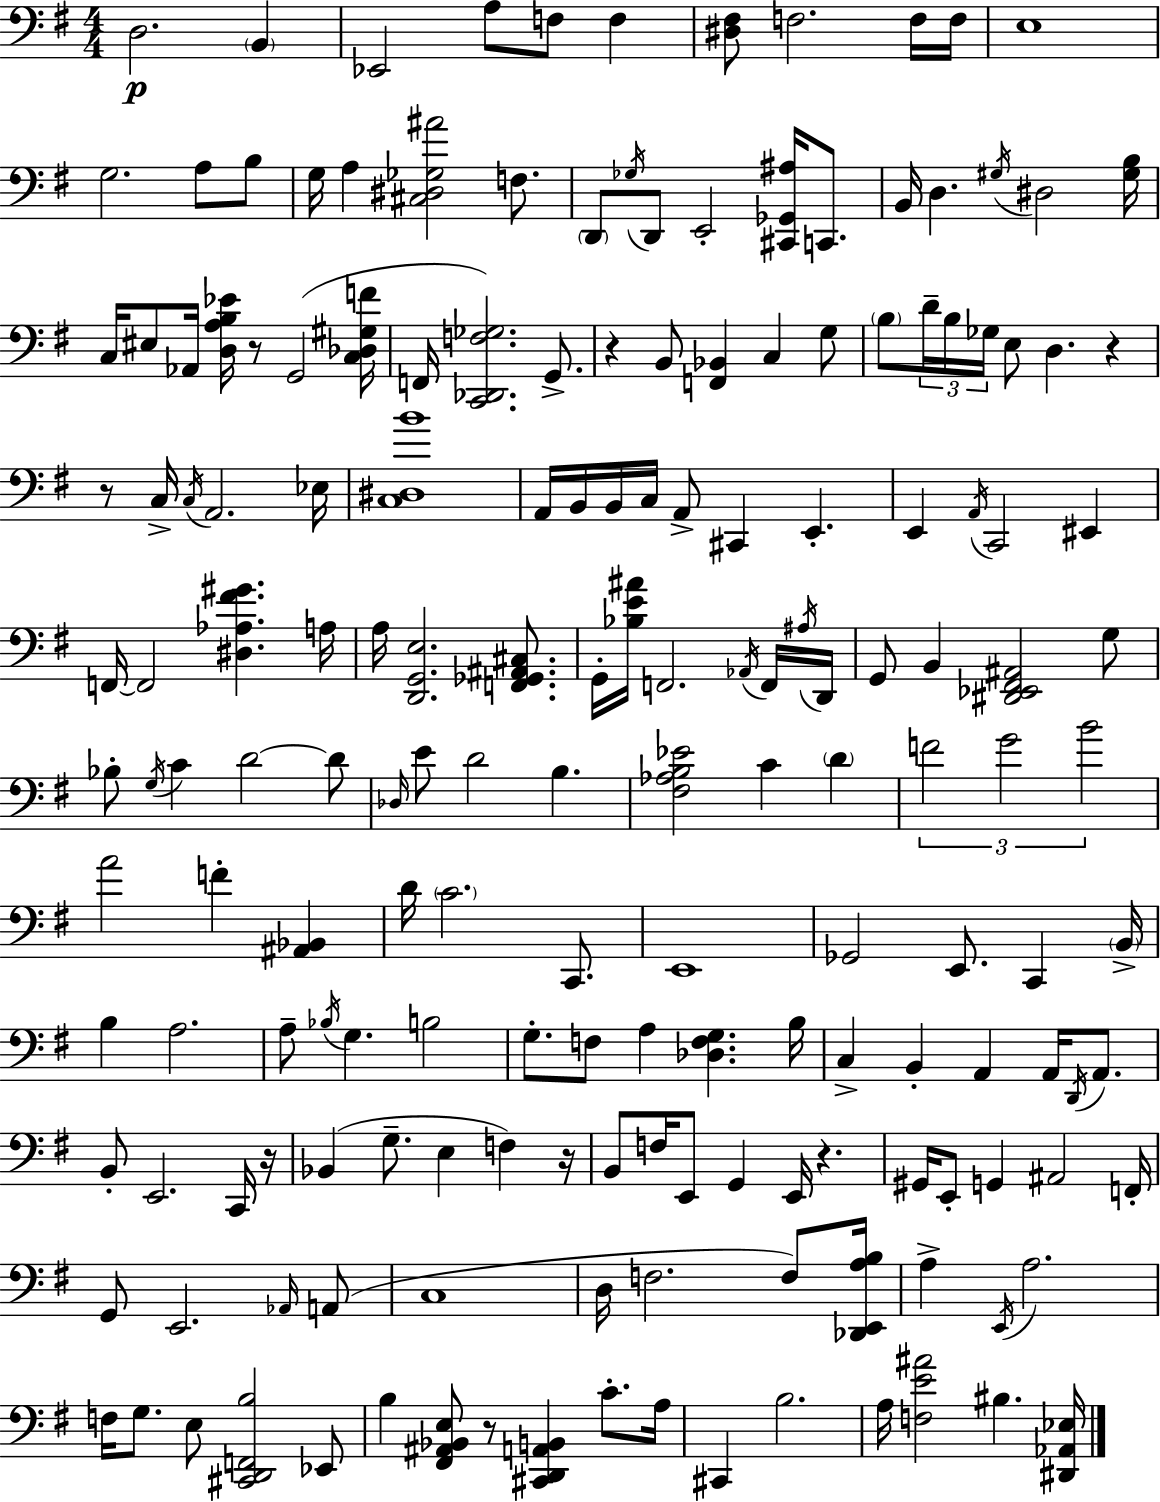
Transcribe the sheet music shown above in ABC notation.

X:1
T:
M:4/4
L:1/8
K:Em clef=bass
!p!D,6 B,,2 | _E,,4 A, =F, =F,2 | [^D,F,] =F,6 =F,/2 =F,/2 | E,8 |
G,6 A, B, | G,/2 A,2 [^C,^D,_G,^A]4 =F,3/2 | D,, {/_G,/2} D,, .E,,4 [^C,,_G,,^A,]/2 =C,,3/2 | B,,/2 D,3 {/^G,/2} ^D,4 [^G,B,]/2 |
C,/2 ^E, _A,,/2 [D,=A,B,_E]/2 z (G,,4 [C,_D,^G,=F]/2 | =F,,/2 [C,,_D,,=F,_G,]6) !accent!=G,,3/2 | z2 B,, [=F,,_B,,]2 C,2 G, | B, (3!tenuto!D/2 B,/2 _G,/2 E, D,3 z2 |
z !accent!C,/2 {/C,/2} A,,6 _E,/2 | [C,^D,B]8 | A,,/2 B,,/2 B,,/2 C,/2 !accent!A,, ^C,,2 .E,,3 | E,,2 {/A,,/2} C,,4 ^E,,2 |
=F,,/2- =F,,4 [^D,_A,^F^G]3 =A,/2 | A,/2 [D,,G,,E,]6 [=F,,_G,,^A,,^C,]3/2 | .G,,/2 [_B,E^A]/2 =F,,6 {/_A,,/2} =F,,/2 {/^A,/2} D,,/2 | G,, B,,2 [^D,,_E,,F,,^A,,]4 G, |
._B, {/G,/2} C2 D4- D | {_D,/2} E =D4 B,3 | [F,_A,B,_E]4 C2 D2 | (3=F4 G4 B4 |
A4 .=F2 [^A,,_B,,]2 | D/2 C6 C,,3/2 | E,,8 | _G,,4 E,,3/2 C,,2 !accent!B,,/2 |
B,2 A,6 | !tenuto!A, {/_B,/2} G,3 =B,4 | .G,3/2 =F, A,2 [_D,=F,G,]3 B,/2 | !accent!C,2 .B,,2 A,,2 A,,/2 {/D,,/2} A,,3/2 |
.B,, E,,6 C,,/2 z/2 | (_B,,2 !tenuto!G,3/2 E,2 =F,2) z/2 | B,, =F,/2 E,, G,,2 E,,/2 z3 | ^G,,/2 .E,, =G,,2 ^A,,4 .=F,,/2 |
G,, E,,6 {_A,,/2} (=A,, | C,8 | D,/2 =F,6 =F,) [_D,,E,,A,B,]/2 | !accent!A,2 {/E,,/2} A,6 |
=F,/2 G,3/2 E, [^C,,D,,=F,,B,]4 _E,, | B,2 [F,,^A,,_B,,E,] z [^C,,D,,=A,,=B,,]2 .=C3/2 =A,/2 | ^C,,2 B,6 | A,/2 [=F,E^A]4 ^B,3 [^D,,_A,,_E,]/2 |]